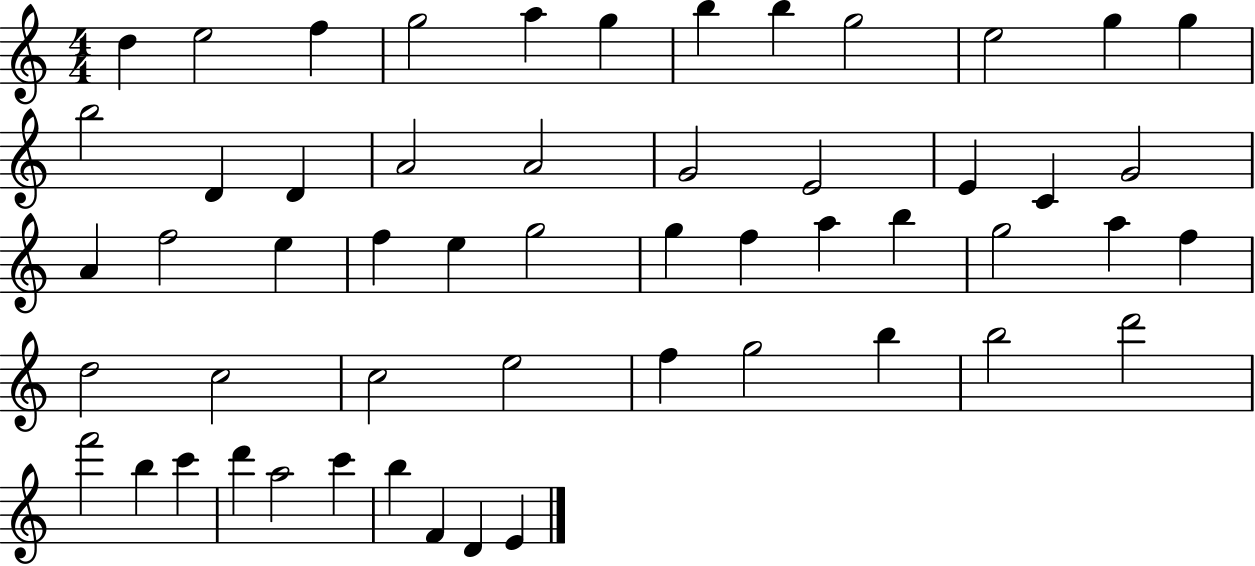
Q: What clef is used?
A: treble